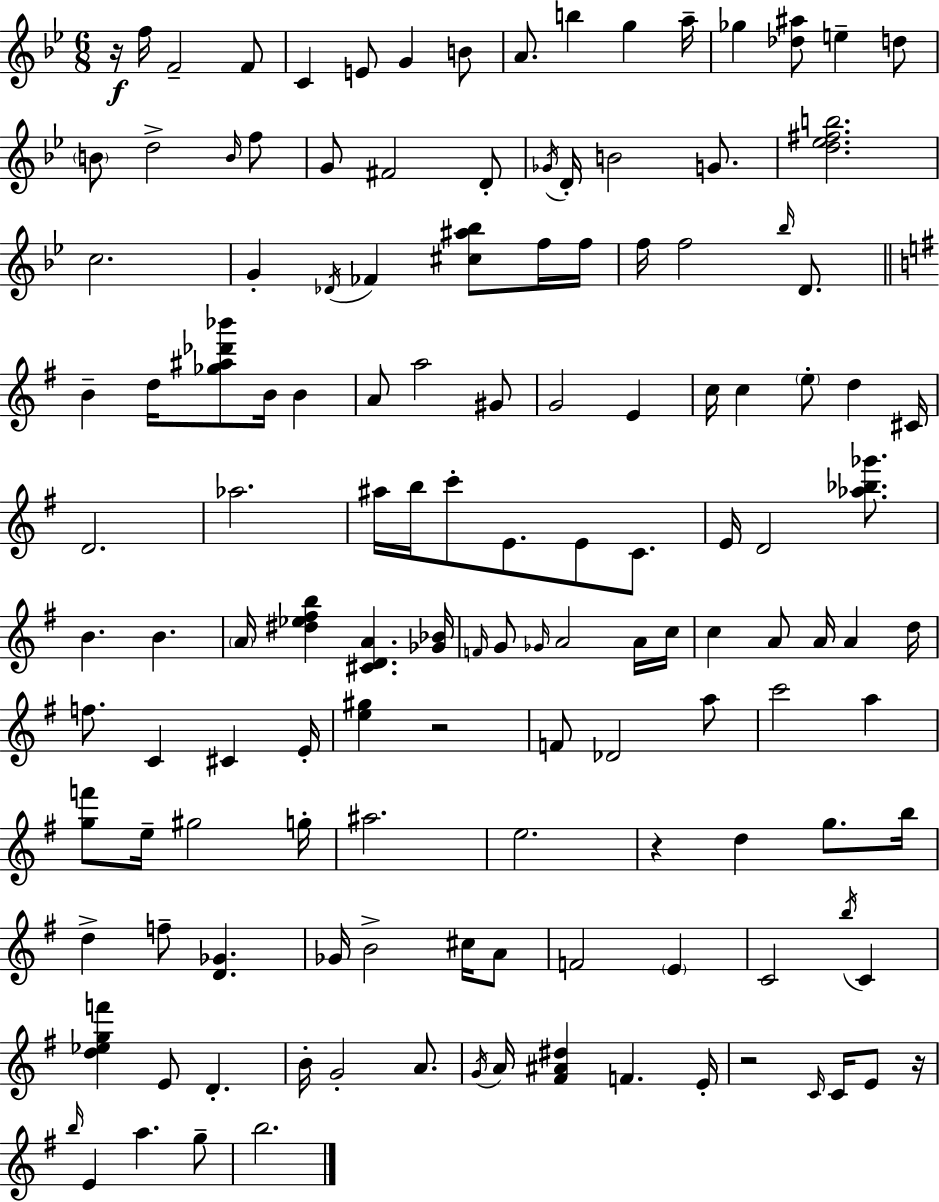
R/s F5/s F4/h F4/e C4/q E4/e G4/q B4/e A4/e. B5/q G5/q A5/s Gb5/q [Db5,A#5]/e E5/q D5/e B4/e D5/h {B4/s} F5/e G4/e F#4/h D4/e {Gb4/s} D4/s B4/h G4/e. [D5,Eb5,F#5,B5]/h. C5/h. G4/q {Db4/s} Fb4/q [C#5,A#5,Bb5]/e F5/s F5/s F5/s F5/h {Bb5/s} D4/e. B4/q D5/s [Gb5,A#5,Db6,Bb6]/e B4/s B4/q A4/e A5/h G#4/e G4/h E4/q C5/s C5/q E5/e D5/q C#4/s D4/h. Ab5/h. A#5/s B5/s C6/e E4/e. E4/e C4/e. E4/s D4/h [Ab5,Bb5,Gb6]/e. B4/q. B4/q. A4/s [D#5,Eb5,F#5,B5]/q [C#4,D4,A4]/q. [Gb4,Bb4]/s {F4/s} G4/e {Gb4/s} A4/h A4/s C5/s C5/q A4/e A4/s A4/q D5/s F5/e. C4/q C#4/q E4/s [E5,G#5]/q R/h F4/e Db4/h A5/e C6/h A5/q [G5,F6]/e E5/s G#5/h G5/s A#5/h. E5/h. R/q D5/q G5/e. B5/s D5/q F5/e [D4,Gb4]/q. Gb4/s B4/h C#5/s A4/e F4/h E4/q C4/h {B5/s} C4/q [D5,Eb5,G5,F6]/q E4/e D4/q. B4/s G4/h A4/e. {G4/s} A4/s [F#4,A#4,D#5]/q F4/q. E4/s R/h {C4/s} C4/s E4/e R/s {B5/s} E4/q A5/q. G5/e B5/h.